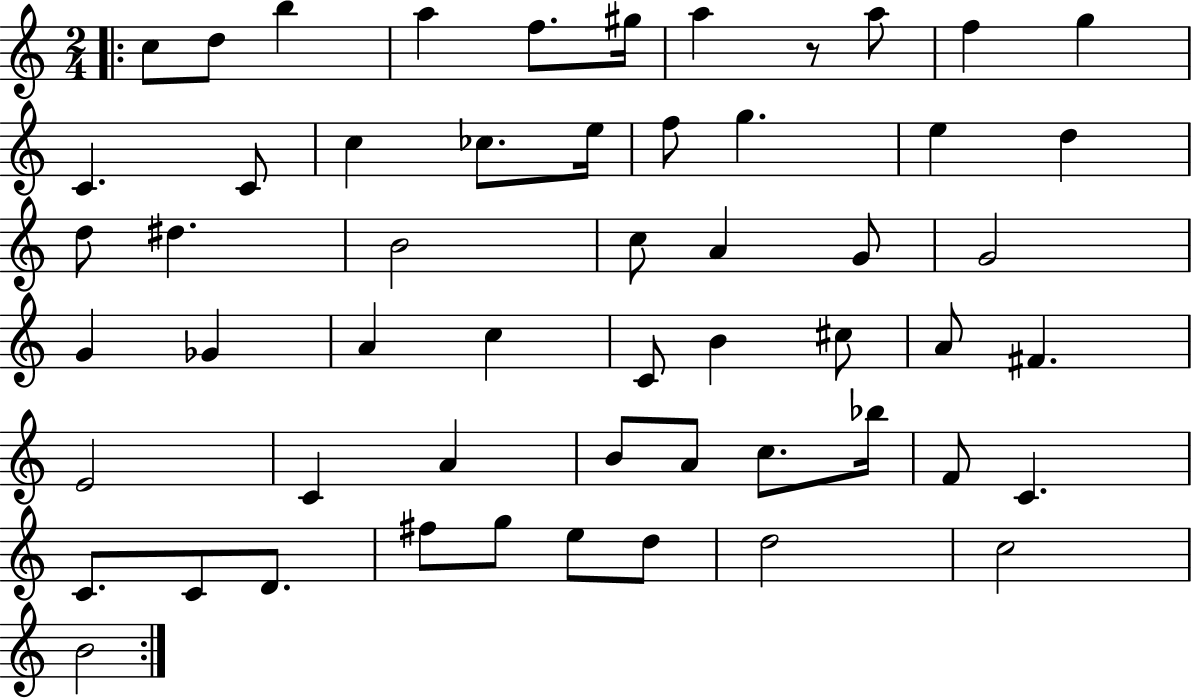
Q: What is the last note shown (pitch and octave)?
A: B4